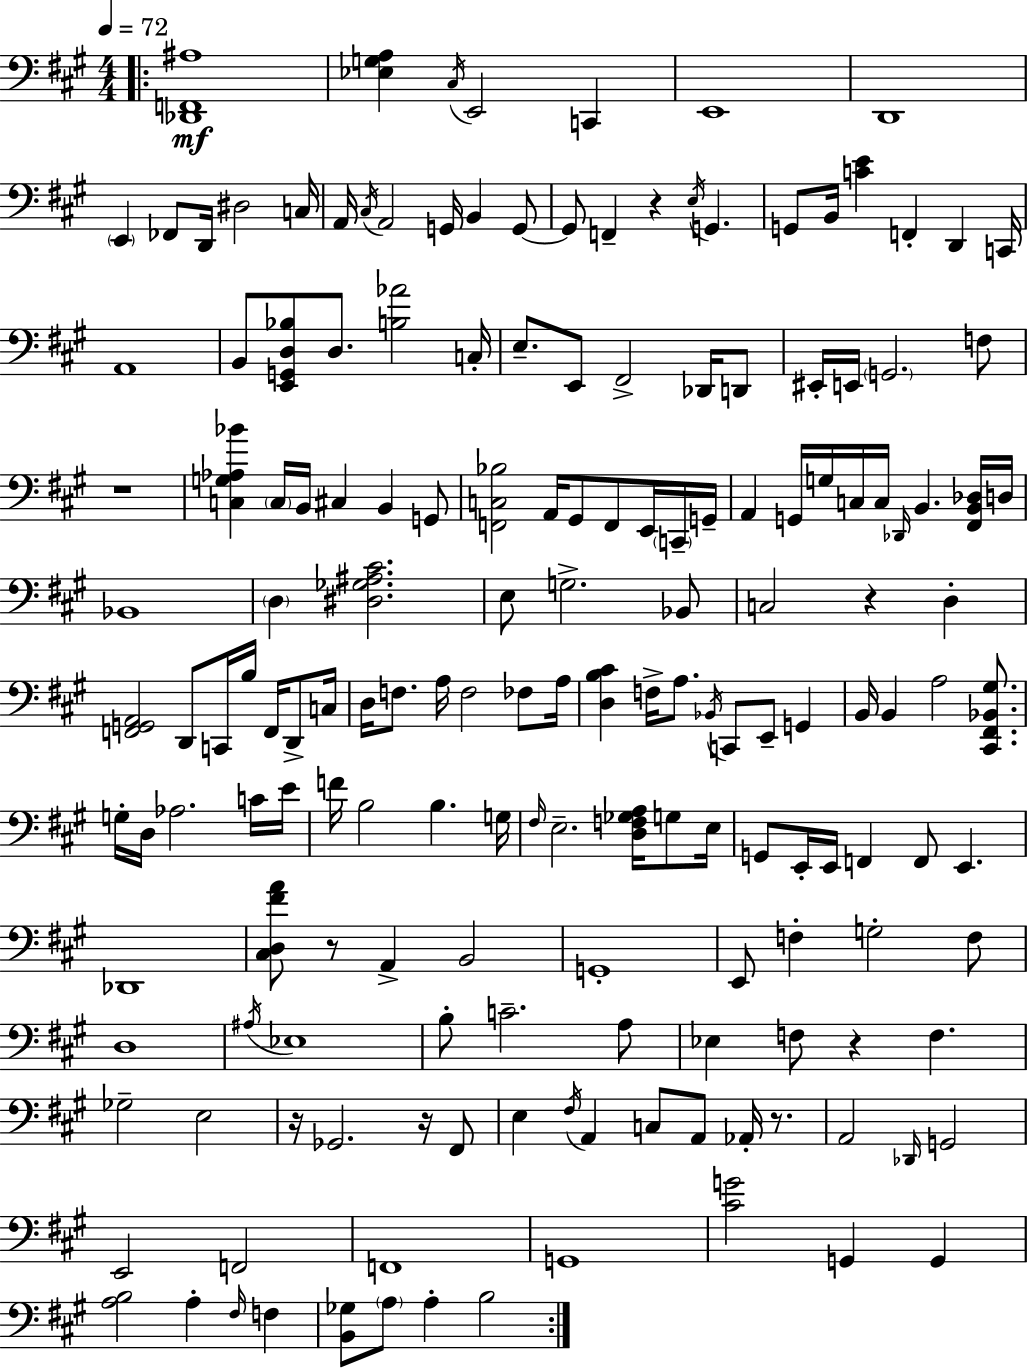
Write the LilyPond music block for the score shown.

{
  \clef bass
  \numericTimeSignature
  \time 4/4
  \key a \major
  \tempo 4 = 72
  \repeat volta 2 { \bar ".|:" <des, f, ais>1\mf | <ees g a>4 \acciaccatura { cis16 } e,2 c,4 | e,1 | d,1 | \break \parenthesize e,4 fes,8 d,16 dis2 c16 | a,16 \acciaccatura { cis16 } a,2 g,16 b,4 g,8~ | g,8 f,4-- r4 \acciaccatura { e16 } g,4. | g,8 b,16 <c' e'>4 f,4-. d,4 c,16 | \break a,1 | b,8 <e, g, d bes>8 d8. <b aes'>2 c16-. | e8.-- e,8 fis,2-> des,16 d,8 | eis,16-. e,16 \parenthesize g,2. f8 | \break r1 | <c g aes bes'>4 \parenthesize c16 b,16 cis4 b,4 g,8 | <f, c bes>2 a,16 gis,8 f,8 e,16 \parenthesize c,16-- g,16-- | a,4 g,16 g16 c16 c16 \grace { des,16 } b,4. <fis, b, des>16 d16 | \break bes,1 | \parenthesize d4 <dis ges ais cis'>2. | e8 g2.-> bes,8 | c2 r4 d4-. | \break <f, g, a,>2 d,8 c,16 b16 f,16 d,8-> c16 | d16 f8. a16 f2 fes8 a16 | <d b cis'>4 f16-> a8. \acciaccatura { bes,16 } c,8 e,8-- g,4 | b,16 b,4 a2 <cis, fis, bes, gis>8. | \break g16-. d16 aes2. c'16 e'16 | f'16 b2 b4. g16 | \grace { fis16 } e2.-- <d f ges a>16 g8 e16 | g,8 e,16-. e,16 f,4 f,8 e,4. | \break des,1 | <cis d fis' a'>8 r8 a,4-> b,2 | g,1-. | e,8 f4-. g2-. f8 | \break d1 | \acciaccatura { ais16 } ees1 | b8-. c'2.-- a8 | ees4 f8 r4 f4. | \break ges2-- e2 | r16 ges,2. r16 fis,8 | e4 \acciaccatura { fis16 } a,4 c8 a,8 aes,16-. r8. | a,2 \grace { des,16 } g,2 | \break e,2 f,2 | f,1 | g,1 | <cis' g'>2 g,4 g,4 | \break <a b>2 a4-. \grace { fis16 } f4 | <b, ges>8 \parenthesize a8 a4-. b2 | }
}